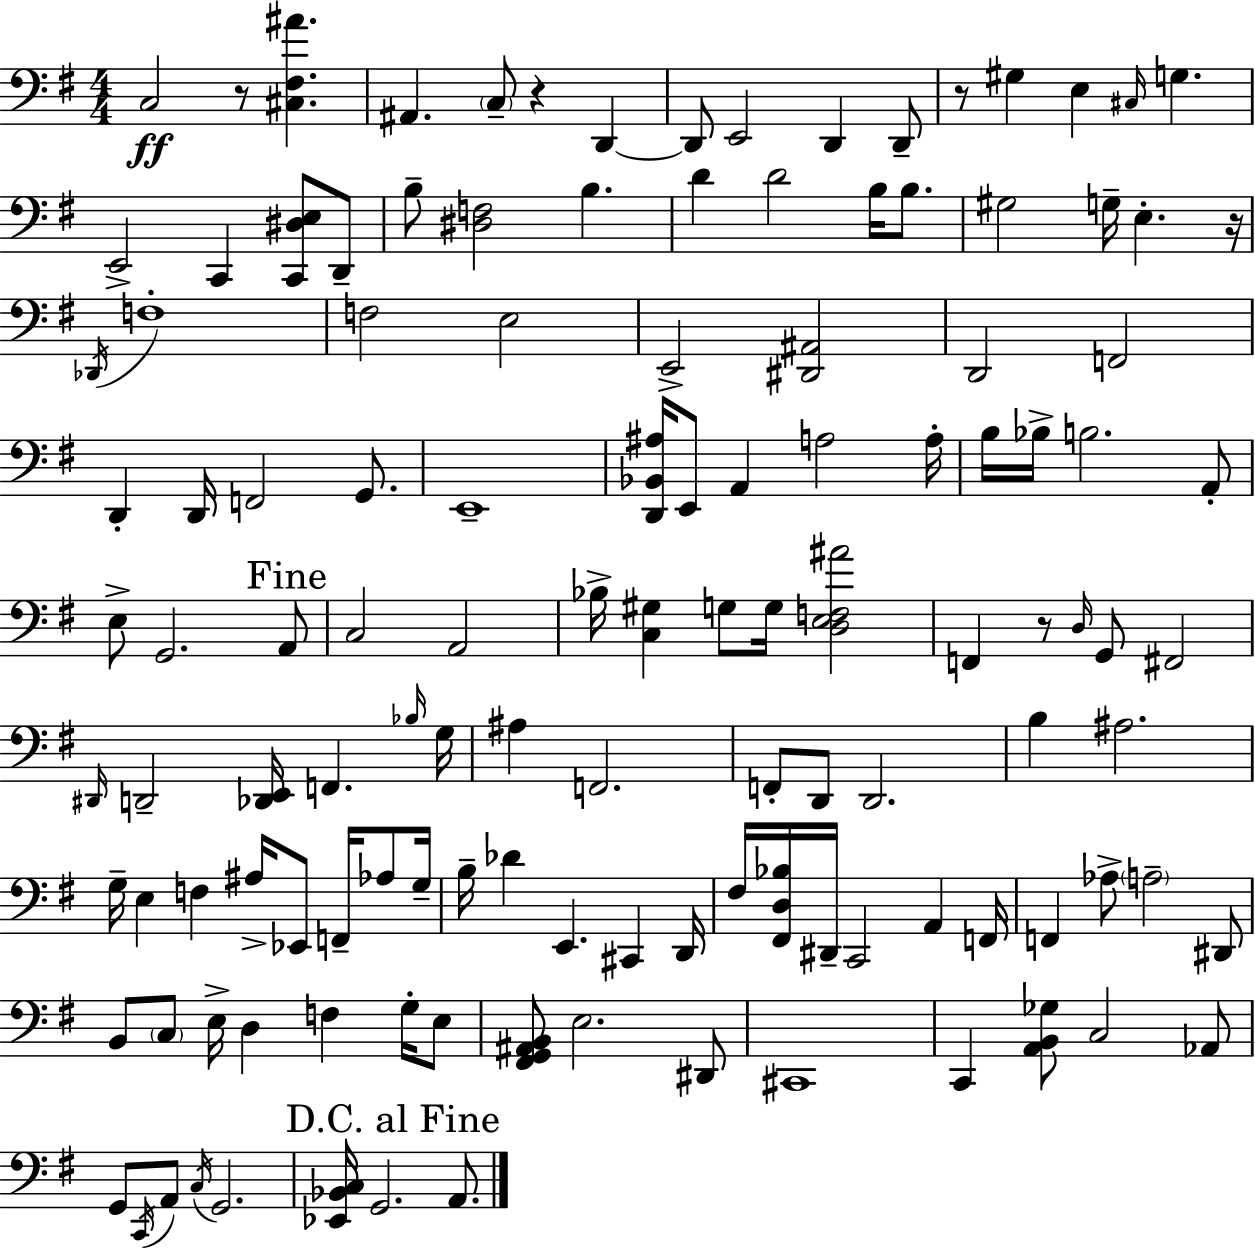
{
  \clef bass
  \numericTimeSignature
  \time 4/4
  \key g \major
  c2\ff r8 <cis fis ais'>4. | ais,4. \parenthesize c8-- r4 d,4~ | d,8 e,2 d,4 d,8-- | r8 gis4 e4 \grace { cis16 } g4. | \break e,2-> c,4 <c, dis e>8 d,8-- | b8-- <dis f>2 b4. | d'4 d'2 b16 b8. | gis2 g16-- e4.-. r16 | \break \acciaccatura { des,16 } f1-. | f2 e2 | e,2-> <dis, ais,>2 | d,2 f,2 | \break d,4-. d,16 f,2 g,8. | e,1-- | <d, bes, ais>16 e,8 a,4 a2 a16-. | b16 bes16-> b2. a,8-. | \break e8-> g,2. a,8 | \once \override Score.RehearsalMark.break-visibility = #begin-of-line-invisible \once \override Score.RehearsalMark.self-alignment-X = #RIGHT \mark "Fine" c2 a,2 | bes16-> <c gis>4 g8 g16 <d e f ais'>2 | f,4 r8 \grace { d16 } g,8 fis,2 | \break \grace { dis,16 } d,2-- <des, e,>16 f,4. \grace { bes16 } g16 | ais4 f,2. | f,8-. d,8 d,2. | b4 ais2. | \break g16-- e4 f4 ais16-> ees,8 f,16-- aes8 g16-- | b16-- des'4 e,4. cis,4 d,16 | fis16 <fis, d bes>16 dis,16-- c,2 a,4 f,16 | f,4 aes8-> \parenthesize a2-- dis,8 | \break b,8 \parenthesize c8 e16-> d4 f4 g16-. e8 | <fis, g, ais, b,>8 e2. dis,8 | cis,1 | c,4 <a, b, ges>8 c2 aes,8 | \break g,8 \acciaccatura { c,16 } a,8 \acciaccatura { c16 } g,2. | <ees, bes, c>16 g,2. a,8. | \once \override Score.RehearsalMark.break-visibility = #begin-of-line-invisible \once \override Score.RehearsalMark.self-alignment-X = #RIGHT \mark "D.C. al Fine" \bar "|."
}